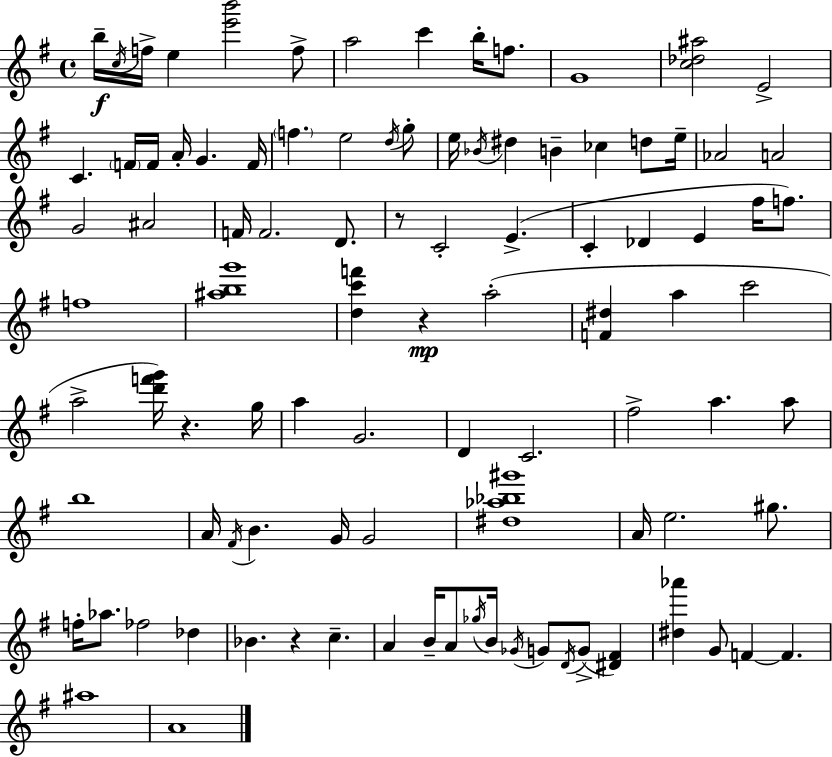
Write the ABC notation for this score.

X:1
T:
M:C
L:1/8
K:Em
!f!!tenuto!b/2 {/c/2} !accent!=f/2 e2 [e'b']4 !accent!=f | a4 c'2 .b/2 =f3/2 | G8 | [c_d^a]4 !accent!E4 |
C3 =F/2 =F/2 .A/2 G3 =F/2 | =f3 e4 {/d/2} .g | e/2 {/_B/2} ^d2 !tenuto!=B2 _c2 =d !tenuto!e/2 | _A4 =A4 |
G4 ^A4 | =F/2 =F6 D3/2 | z .C4 (!accent!E3 | .C2 _D2 E2 f/2 =f3/2) |
=f8 | [^abg']8 | [dc'=f']2 !mp!z2 (.a4 | [=F^d]2 a2 c'4 |
!accent!a4 [d'=f'g']/2) z3 g/2 | a2 G6 | D2 C6 | !accent!f4 a3 a |
b8 | A/2 {/F/2} B3 G/2 G4 | [^d_a_b^g']8 | A/2 e6 ^g3/2 |
.=f/2 _a3/2 _f4 _d2 | _B3 z2 !tenuto!c3 | A2 !tenuto!B/2 A {/_g/2} B/2 {/_G/2} =G {/D/2} (!accent!=G [^DF]2) | [^d_a']2 G =F2- =F3 |
^a8 | A8 |]